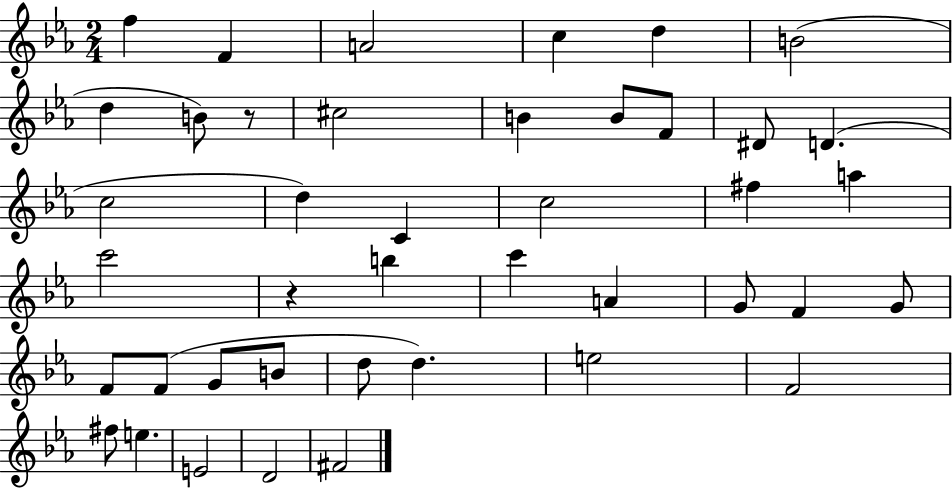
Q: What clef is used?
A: treble